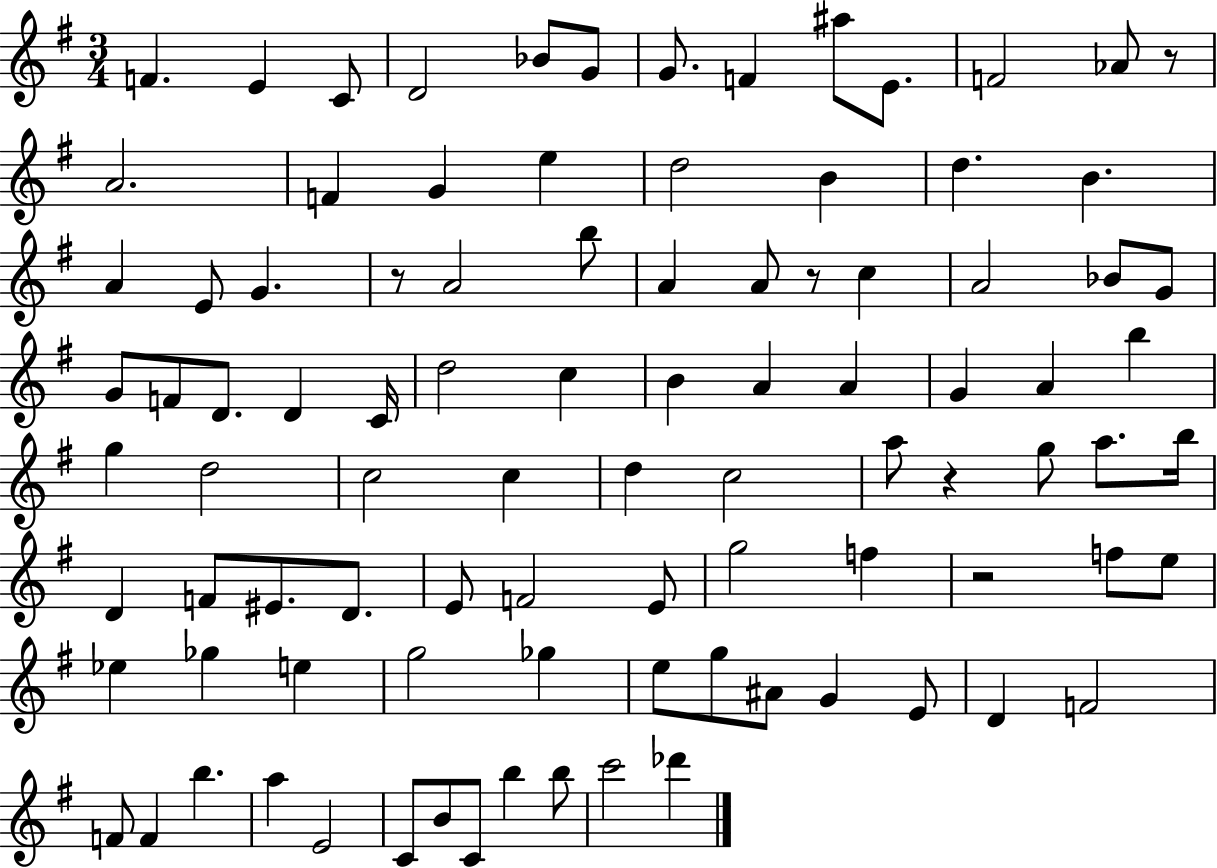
F4/q. E4/q C4/e D4/h Bb4/e G4/e G4/e. F4/q A#5/e E4/e. F4/h Ab4/e R/e A4/h. F4/q G4/q E5/q D5/h B4/q D5/q. B4/q. A4/q E4/e G4/q. R/e A4/h B5/e A4/q A4/e R/e C5/q A4/h Bb4/e G4/e G4/e F4/e D4/e. D4/q C4/s D5/h C5/q B4/q A4/q A4/q G4/q A4/q B5/q G5/q D5/h C5/h C5/q D5/q C5/h A5/e R/q G5/e A5/e. B5/s D4/q F4/e E#4/e. D4/e. E4/e F4/h E4/e G5/h F5/q R/h F5/e E5/e Eb5/q Gb5/q E5/q G5/h Gb5/q E5/e G5/e A#4/e G4/q E4/e D4/q F4/h F4/e F4/q B5/q. A5/q E4/h C4/e B4/e C4/e B5/q B5/e C6/h Db6/q